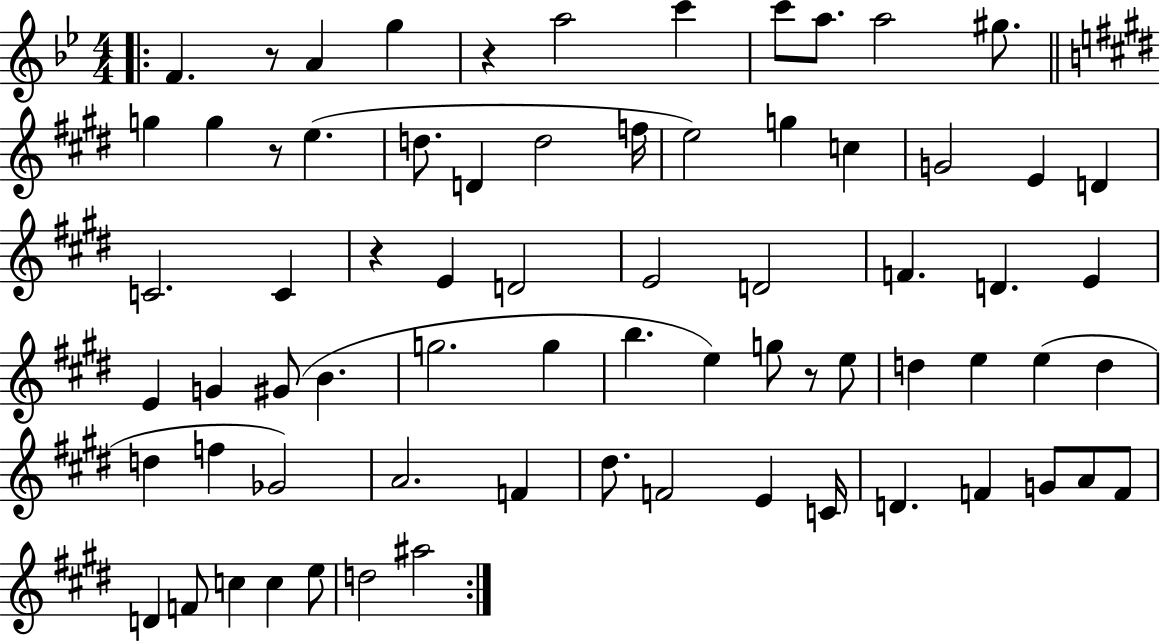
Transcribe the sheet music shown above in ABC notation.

X:1
T:
M:4/4
L:1/8
K:Bb
|: F3 z A2 g2 | z2 a4 c'2 | c' a3/2 a4 ^g3/2 ||
K:E
=g2 =g2 z (e3 | =d3/2 =D2 =d4 =f/2 | e4) =g2 =c2 | =G4 E2 =D2 |
=C6 =C2 | z2 E2 =D4 | E4 =D4 | =F3 =D3 E2 |
E2 =G2 (^G B3 | =g6 =g2 | b3 e2) =g z e | =d2 e2 (e2 =d2 |
=d2 =f2 _G4) | A6 =F2 | d3/2 =F4 E2 =C/2 | =D3 =F2 =G A =F |
=D2 =F =c2 =c2 e | =d4 ^a4 :|